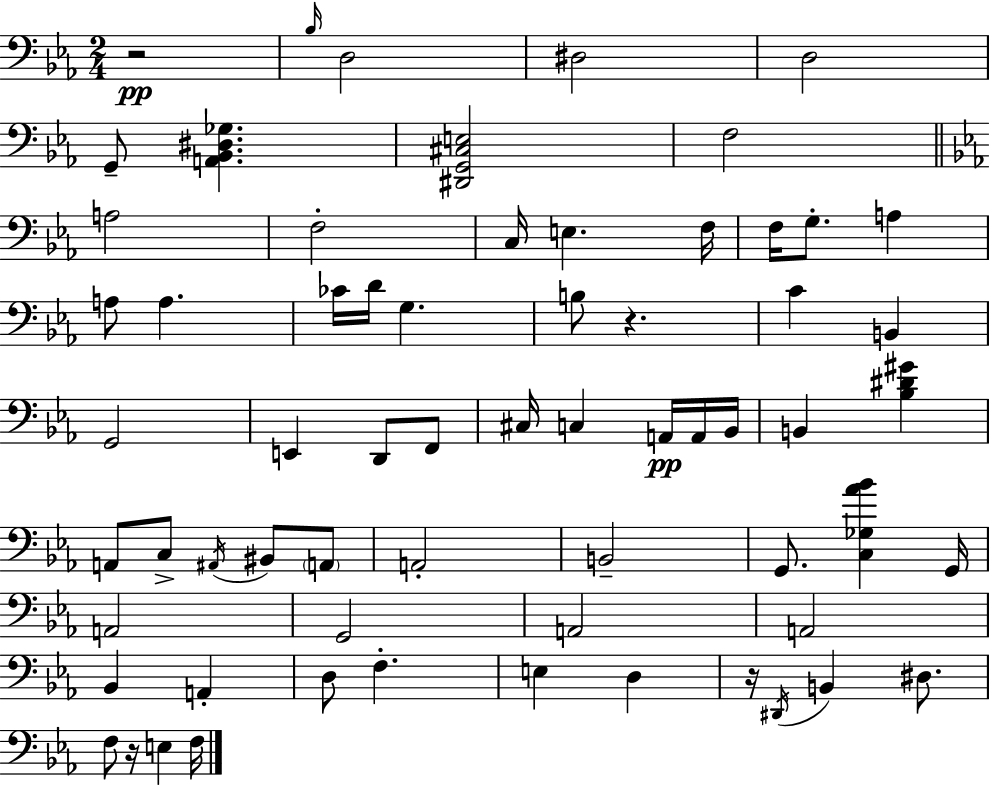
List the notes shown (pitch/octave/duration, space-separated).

R/h {Bb3/s} D3/h D#3/h D3/h G2/e [A2,Bb2,D#3,Gb3]/q. [D#2,G2,C#3,E3]/h F3/h A3/h F3/h C3/s E3/q. F3/s F3/s G3/e. A3/q A3/e A3/q. Cb4/s D4/s G3/q. B3/e R/q. C4/q B2/q G2/h E2/q D2/e F2/e C#3/s C3/q A2/s A2/s Bb2/s B2/q [Bb3,D#4,G#4]/q A2/e C3/e {A#2/s} B#2/e A2/e A2/h B2/h G2/e. [C3,Gb3,Ab4,Bb4]/q G2/s A2/h G2/h A2/h A2/h Bb2/q A2/q D3/e F3/q. E3/q D3/q R/s {D#2/s} B2/q D#3/e. F3/e R/s E3/q F3/s